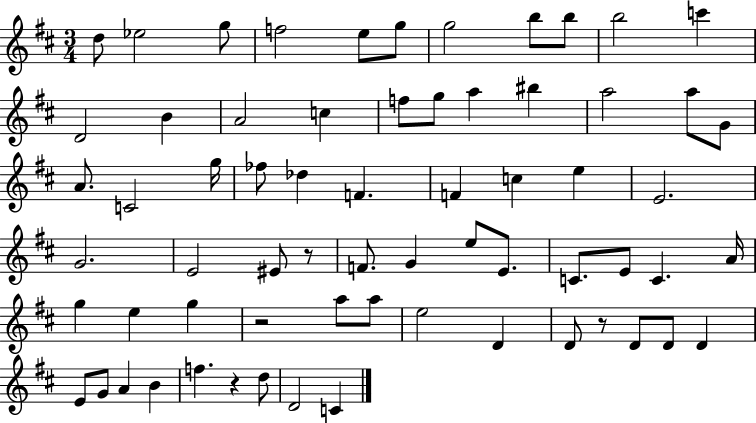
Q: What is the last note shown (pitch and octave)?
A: C4